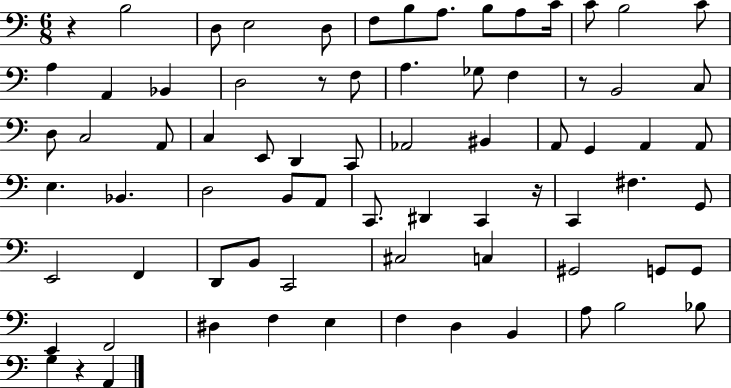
R/q B3/h D3/e E3/h D3/e F3/e B3/e A3/e. B3/e A3/e C4/s C4/e B3/h C4/e A3/q A2/q Bb2/q D3/h R/e F3/e A3/q. Gb3/e F3/q R/e B2/h C3/e D3/e C3/h A2/e C3/q E2/e D2/q C2/e Ab2/h B#2/q A2/e G2/q A2/q A2/e E3/q. Bb2/q. D3/h B2/e A2/e C2/e. D#2/q C2/q R/s C2/q F#3/q. G2/e E2/h F2/q D2/e B2/e C2/h C#3/h C3/q G#2/h G2/e G2/e E2/q F2/h D#3/q F3/q E3/q F3/q D3/q B2/q A3/e B3/h Bb3/e G3/q R/q A2/q